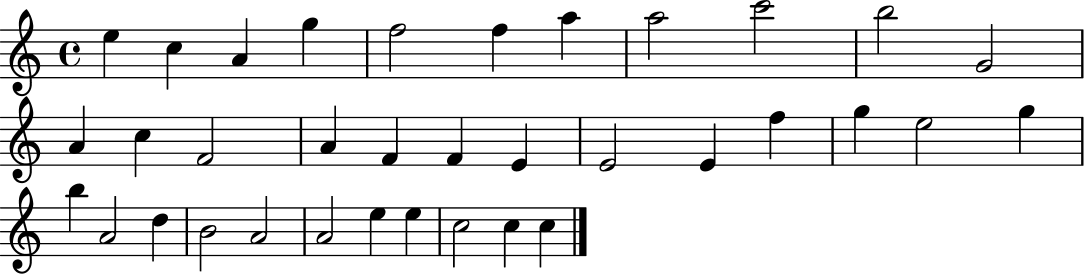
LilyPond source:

{
  \clef treble
  \time 4/4
  \defaultTimeSignature
  \key c \major
  e''4 c''4 a'4 g''4 | f''2 f''4 a''4 | a''2 c'''2 | b''2 g'2 | \break a'4 c''4 f'2 | a'4 f'4 f'4 e'4 | e'2 e'4 f''4 | g''4 e''2 g''4 | \break b''4 a'2 d''4 | b'2 a'2 | a'2 e''4 e''4 | c''2 c''4 c''4 | \break \bar "|."
}